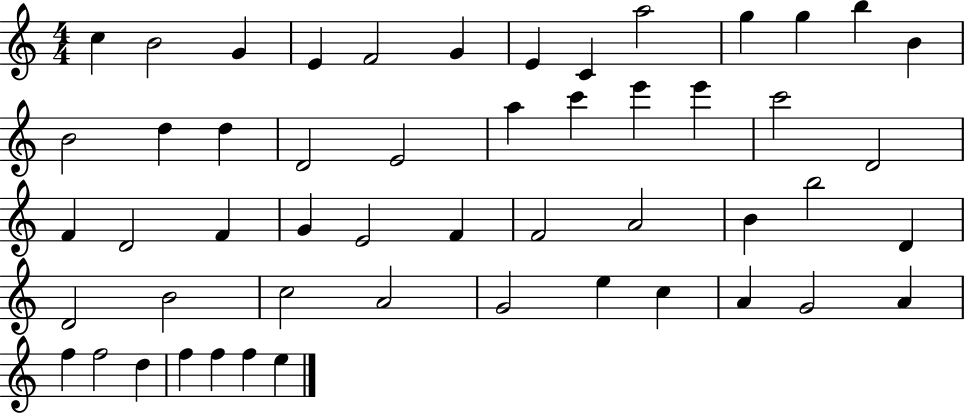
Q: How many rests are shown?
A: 0